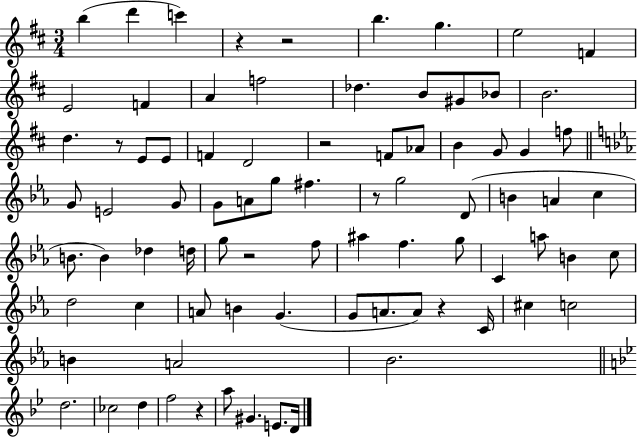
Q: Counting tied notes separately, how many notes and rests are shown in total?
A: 82